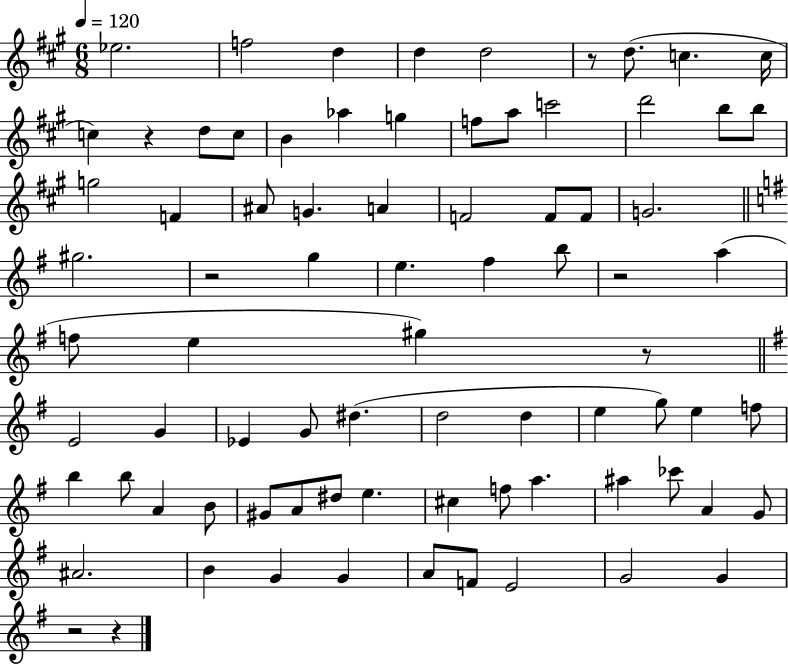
Eb5/h. F5/h D5/q D5/q D5/h R/e D5/e. C5/q. C5/s C5/q R/q D5/e C5/e B4/q Ab5/q G5/q F5/e A5/e C6/h D6/h B5/e B5/e G5/h F4/q A#4/e G4/q. A4/q F4/h F4/e F4/e G4/h. G#5/h. R/h G5/q E5/q. F#5/q B5/e R/h A5/q F5/e E5/q G#5/q R/e E4/h G4/q Eb4/q G4/e D#5/q. D5/h D5/q E5/q G5/e E5/q F5/e B5/q B5/e A4/q B4/e G#4/e A4/e D#5/e E5/q. C#5/q F5/e A5/q. A#5/q Cb6/e A4/q G4/e A#4/h. B4/q G4/q G4/q A4/e F4/e E4/h G4/h G4/q R/h R/q